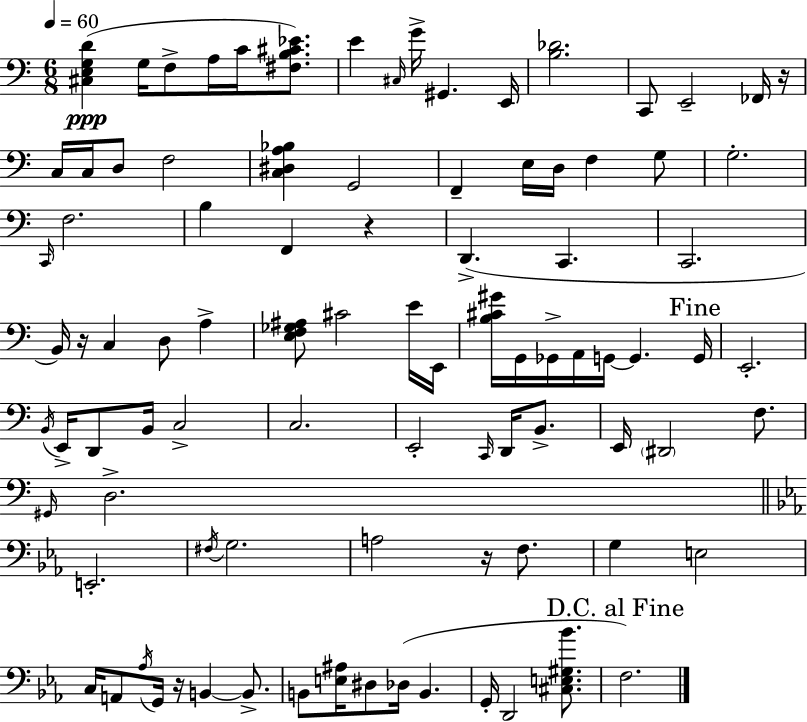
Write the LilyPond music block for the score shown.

{
  \clef bass
  \numericTimeSignature
  \time 6/8
  \key c \major
  \tempo 4 = 60
  <cis e g d'>4(\ppp g16 f8-> a16 c'16 <fis b cis' ees'>8.) | e'4 \grace { cis16 } g'16-> gis,4. e,16 | <b des'>2. | c,8 e,2-- fes,16 r16 | \break c16 c16 d8 f2 | <c dis a bes>4 g,2 | f,4-- e16 d16 f4 g8 | g2.-. | \break \grace { c,16 } f2. | b4 f,4 r4 | d,4.->( c,4. | c,2. | \break b,16) r16 c4 d8 a4-> | <e f ges ais>8 cis'2 e'16 e,16 | <b cis' gis'>16 g,16 ges,16-> a,16 g,16~ g,4. g,16 | \once \override Score.RehearsalMark.break-visibility = #begin-of-line-invisible \once \override Score.RehearsalMark.self-alignment-X = #RIGHT \mark "Fine" e,2.-. | \break \acciaccatura { b,16 } e,16-> d,8 b,16 c2-> | c2. | e,2-. \grace { c,16 } d,16 b,8.-> | e,16 \parenthesize dis,2 f8. | \break \grace { gis,16 } d2.-> | \bar "||" \break \key ees \major e,2.-. | \acciaccatura { fis16 } g2. | a2 r16 f8. | g4 e2 | \break c16 a,8 \acciaccatura { aes16 } g,16 r16 b,4~ b,8.-> | b,8 <e ais>16 dis8 des16( b,4. | g,16-. d,2 <cis e gis bes'>8. | f2.) | \break \once \override Score.RehearsalMark.break-visibility = #begin-of-line-invisible \once \override Score.RehearsalMark.self-alignment-X = #RIGHT \mark "D.C. al Fine" \bar "|."
}